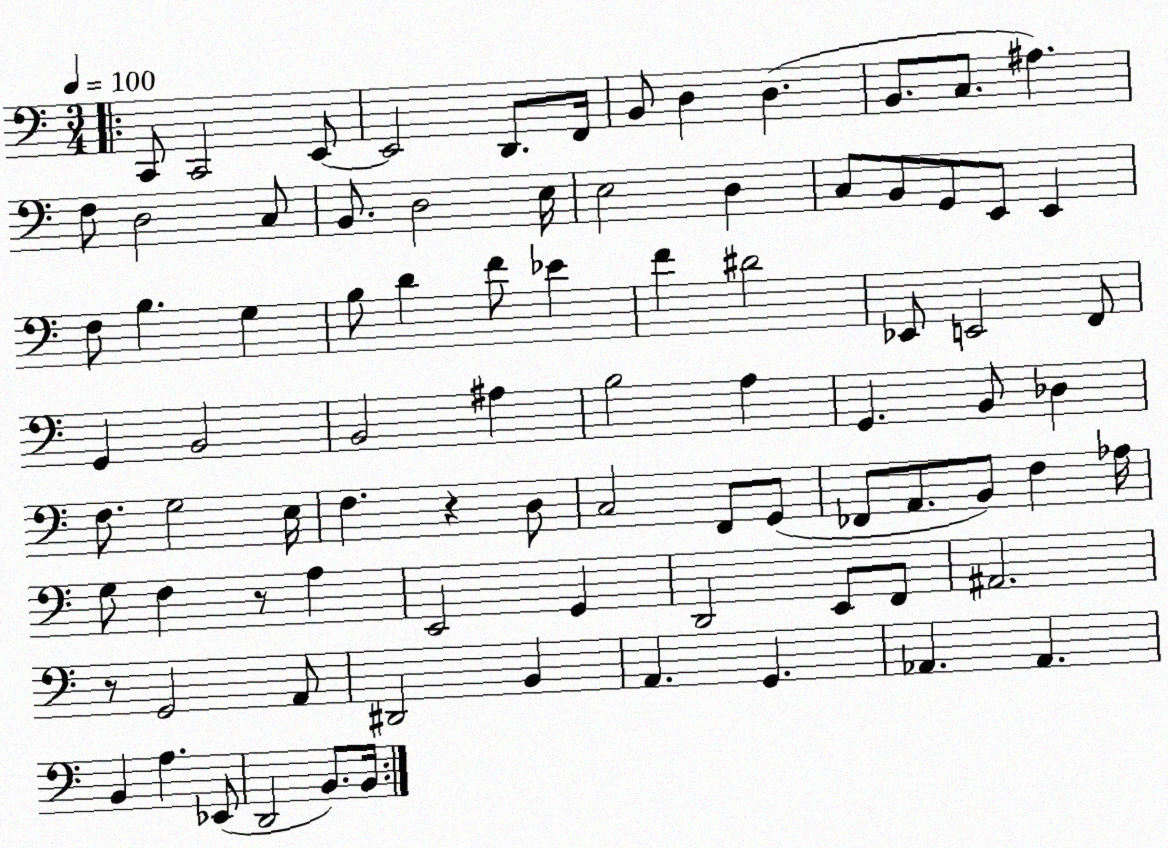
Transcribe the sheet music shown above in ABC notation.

X:1
T:
M:3/4
L:1/8
Q:1/4=100
K:C clef=bass
|: C,, C,,4 E,,- | E,,4 D,,3/2 F,,/2 | B,, D,2 (D,3 | B,,3/2 C,3/2 ^A,3) |
F, D,4 C, | B,,3/2 D,4 E,/2 | E,4 D,2 | C, B,, G,, E,, E,,2 |
F, B,3 G,2 | B, D2 F _E2 | F2 ^D4 | _E,, =E,,4 F,, |
G,,2 B,,4 | B,,4 ^A,2 | B,4 A,2 | G,,3 B,, _D,2 |
F,3/2 G,4 E,/2 | F,3 z2 D, | C,4 F,, (G,, | _F,, A,,3/2 B,,) =F,2 _A,/2 |
G, F,2 z A,2 | E,,4 G,,2 | D,,4 E,, F,, | ^A,,6 |
z G,,4 A,, | ^D,,4 B,,2 | A,,3 G,,3 | _A,,3 _A,,3 |
B,,2 A,3 (_E,, | D,,4 B,,3/2) B,,/2 :|